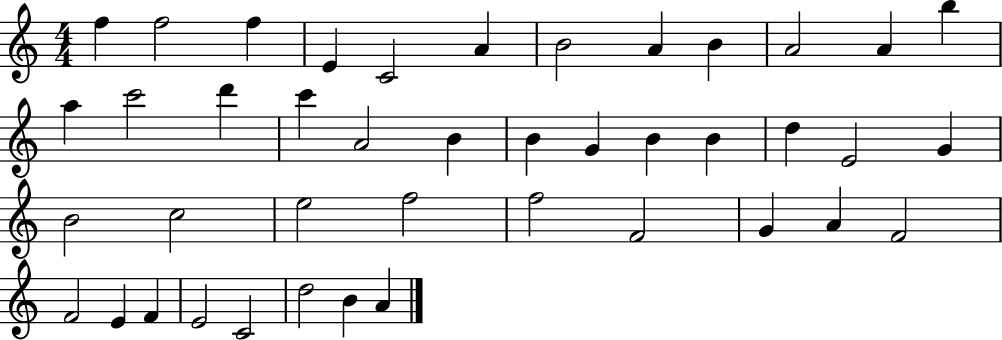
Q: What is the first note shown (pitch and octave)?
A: F5